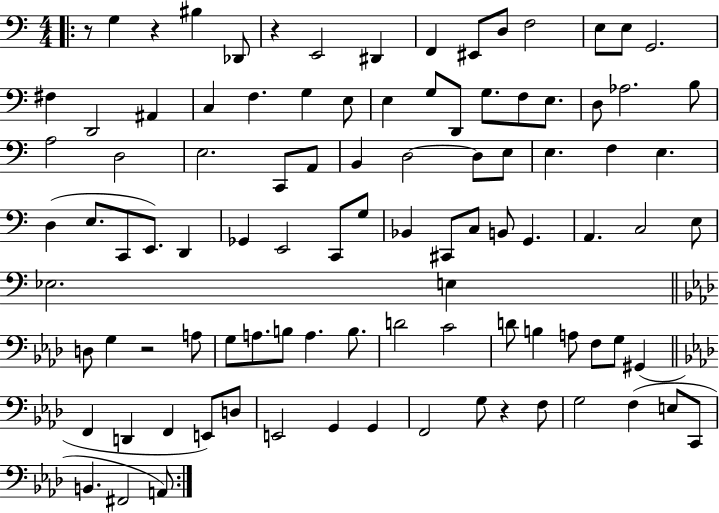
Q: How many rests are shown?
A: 5